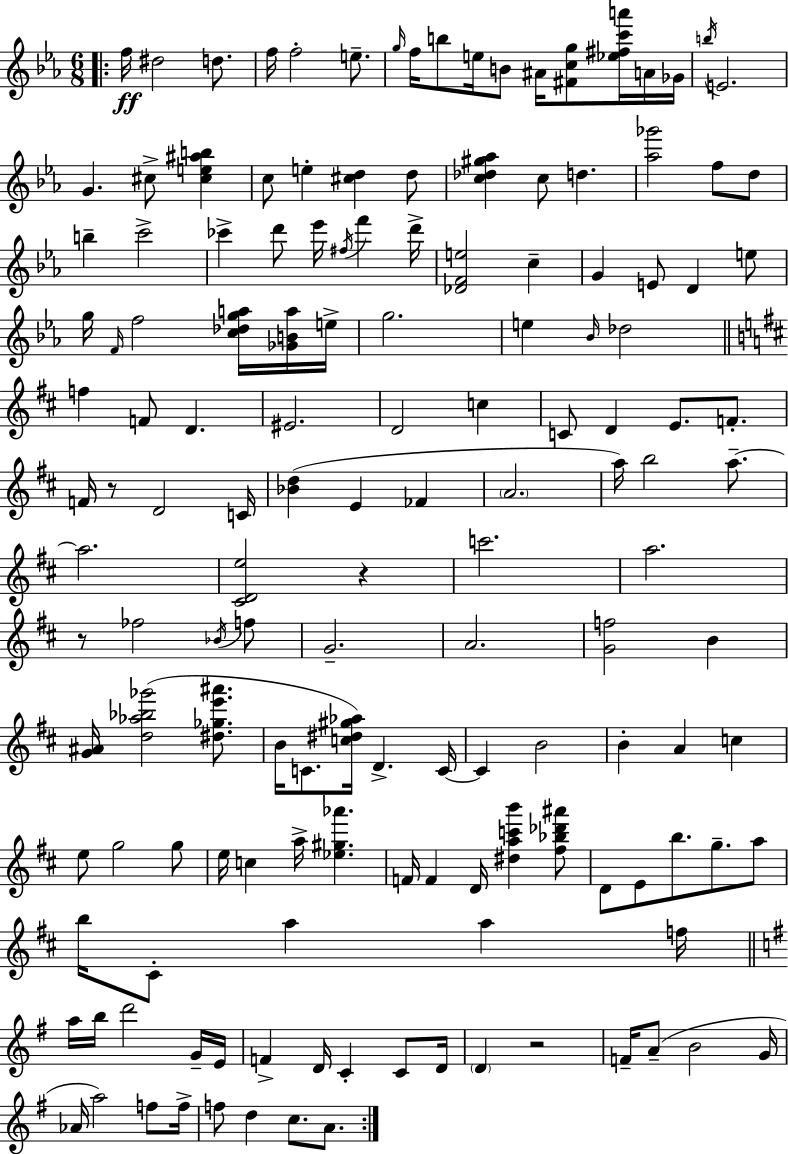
X:1
T:
M:6/8
L:1/8
K:Eb
|: !ff!f/2 ^d4 =d3/2 | f/2 .f4 !tenuto!=e3/2 | {g/2} f/2 =b =e/2 =B ^A/2 [^Fcg] [_e^fc'=a']/2 =A/2 _G/2 | {/=b/2} =E6 |
G3 !accent!^c [^c=e^a=b]2 | c .=e2 [^cd]2 d | [c_d^ga]2 c =d3 | [a_g']4 f d |
!tenuto!=b2 !accent!c'4 | !accent!_c'2 d' e'/2 {/^f/2} =f'2 !accent!d'/2 | [_DF=e]4 !tenuto!c2 | G2 =E D2 =e |
g/2 {F/2} f4 [c_dg=a]/2 [_G=B=a]/2 !accent!=e/2 | g6 | =e2 {B/2} _d4 ||
K:Bm
=f2 =F D3 | ^E6 | D4 =c2 | =C D2 E3/2 .=F3/2 |
=F/2 z D4 =C/2 | ([_Bd]2 E2 _F2 | A6 | a/2) b4 !tenuto!a3/2- |
a6 | [CDe]4 z2 | =c'6 | a6 |
z _f4 {/_B/2} =f | !tenuto!G6 | A6 | [G=f]4 B2 |
[G^A]/2 ([d_a_b_g']4 [^d_ge'^a']3/2 | B/2 =C3/2 [=c^d^g_a]/2) !accent!=D3 =C/2- | =C2 B4 | .B2 A2 =c2 |
e g4 g | e/2 =c2 !accent!a/2 [_e^g_a']3 | =F/2 =F2 D/2 [^da=c'b']2 [^f_b_d'^a'] | D E b3/2 !tenuto!g3/2 a |
b/2 .C a2 a2 =f/2 ||
K:G
a/2 b/2 d'4 !tenuto!G/2 E/2 | !accent!=F2 D/2 .C2 C D/2 | D2 z4 | !tenuto!=F/2 (!tenuto!A B4 G/2 |
_A/2 =a4) =f !accent!=f/2 | =f d2 c3/2 A3/2 :|